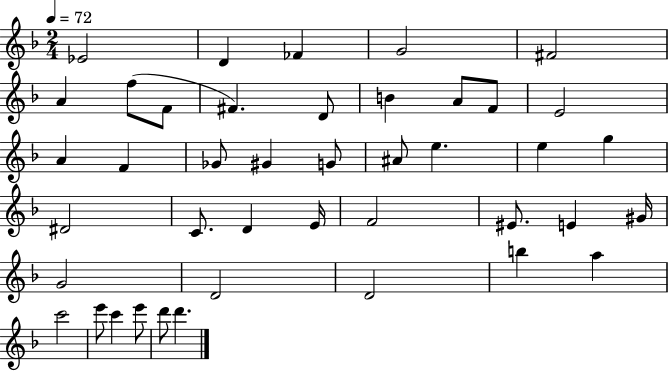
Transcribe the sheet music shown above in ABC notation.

X:1
T:
M:2/4
L:1/8
Q:1/4=72
K:F
_E4 | D2 _F2 | G4 | ^F4 |
A2 (f F | ^F3) D | =B2 A F | E4 |
A2 F2 | _G ^G2 =G | ^A e3 | e2 g2 |
^D4 | C3/2 D2 E/2 | F4 | ^E3/2 =E2 ^G/2 |
G4 | D4 | D4 | =b2 a2 |
c'4 | e' c'2 e' | d' d'3 |]